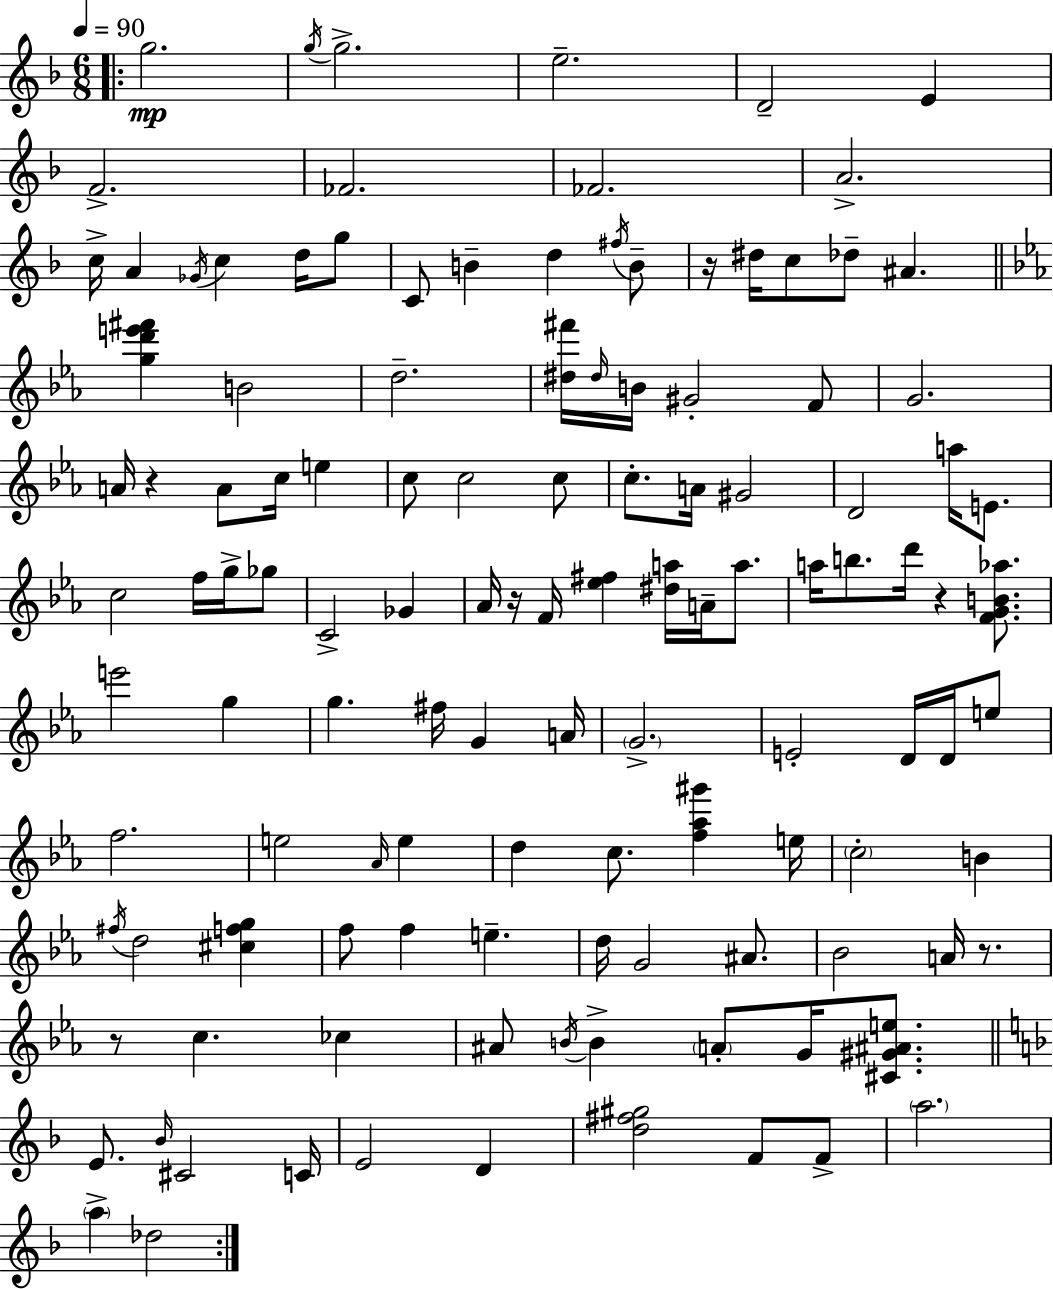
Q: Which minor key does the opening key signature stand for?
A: D minor